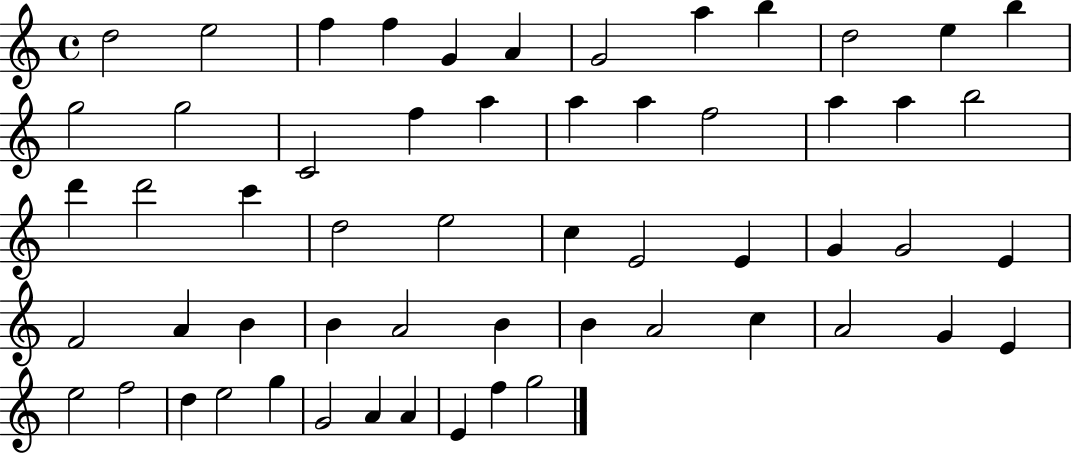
X:1
T:
M:C
L:1/8
K:C
d4 e4 | f2 f2 G2 A2 | G4 a2 b2 | d4 e2 b2 |
g4 g4 | C4 f2 a2 | a2 a2 f4 | a2 a2 b4 |
d'2 d'4 c'2 | d4 e4 | c2 E4 E2 | G2 G4 E2 |
F4 A2 B2 | B2 A4 B2 | B2 A4 c2 | A4 G2 E2 |
e4 f4 | d2 e4 g2 | G4 A2 A2 | E2 f2 g4 |]